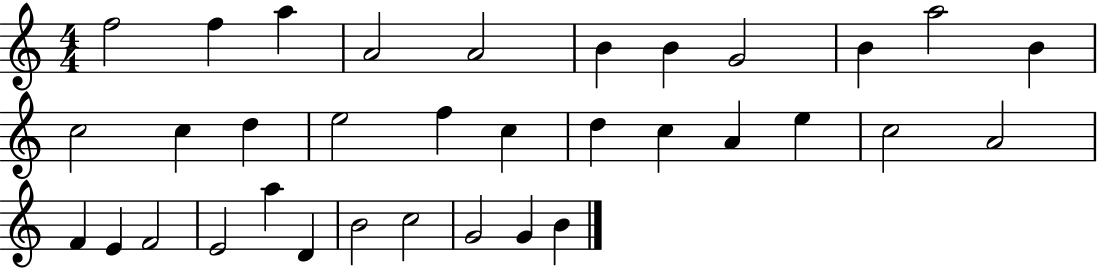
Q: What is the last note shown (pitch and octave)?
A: B4